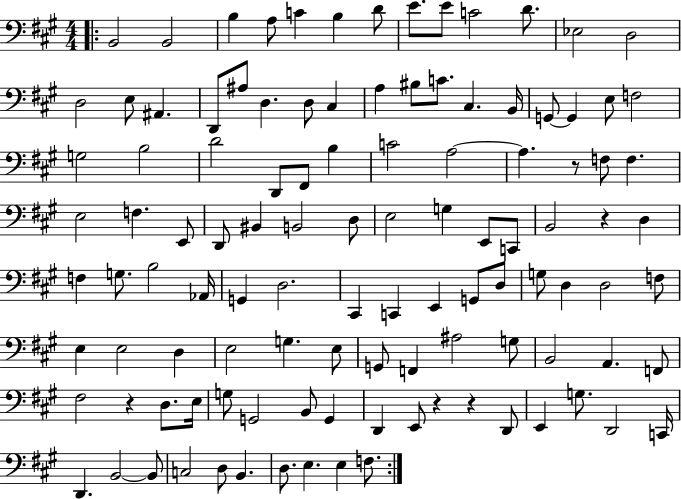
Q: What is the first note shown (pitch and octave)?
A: B2